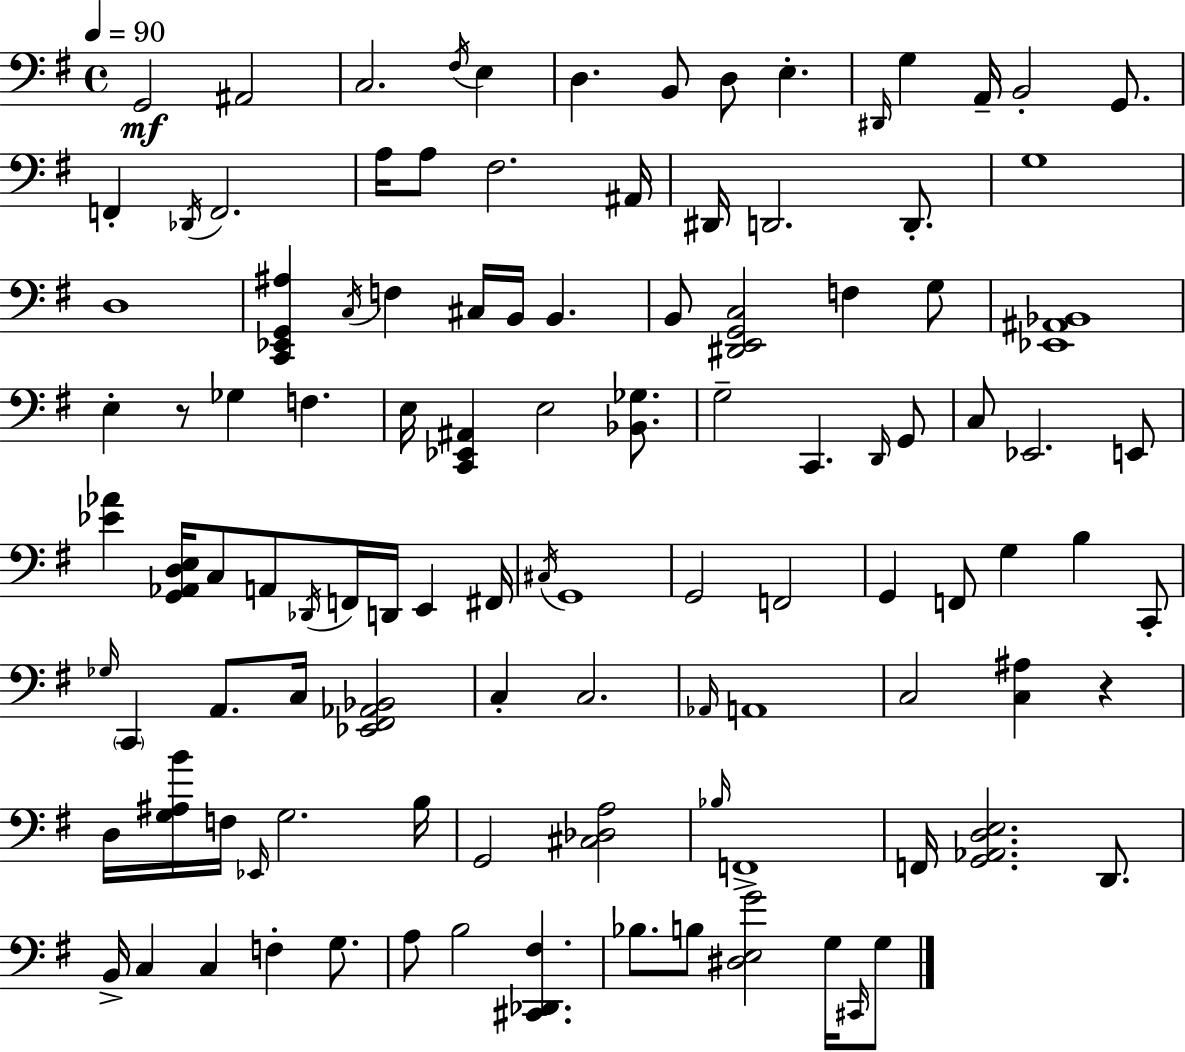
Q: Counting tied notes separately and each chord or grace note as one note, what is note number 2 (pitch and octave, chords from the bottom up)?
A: A#2